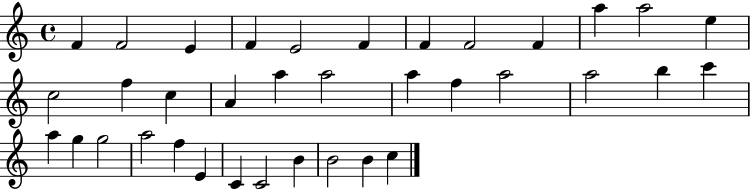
F4/q F4/h E4/q F4/q E4/h F4/q F4/q F4/h F4/q A5/q A5/h E5/q C5/h F5/q C5/q A4/q A5/q A5/h A5/q F5/q A5/h A5/h B5/q C6/q A5/q G5/q G5/h A5/h F5/q E4/q C4/q C4/h B4/q B4/h B4/q C5/q